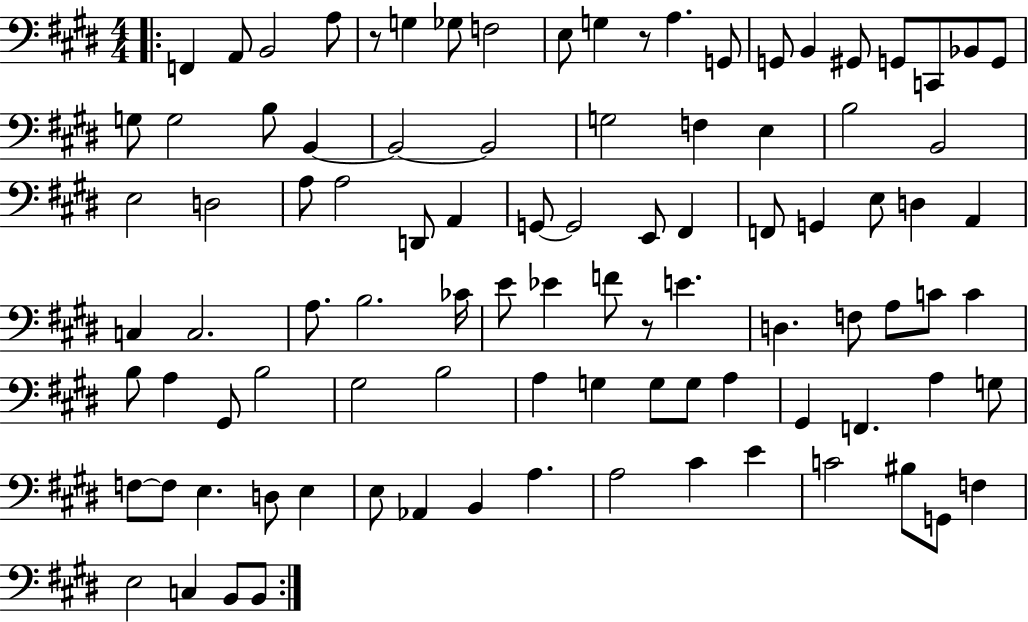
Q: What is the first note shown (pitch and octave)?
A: F2